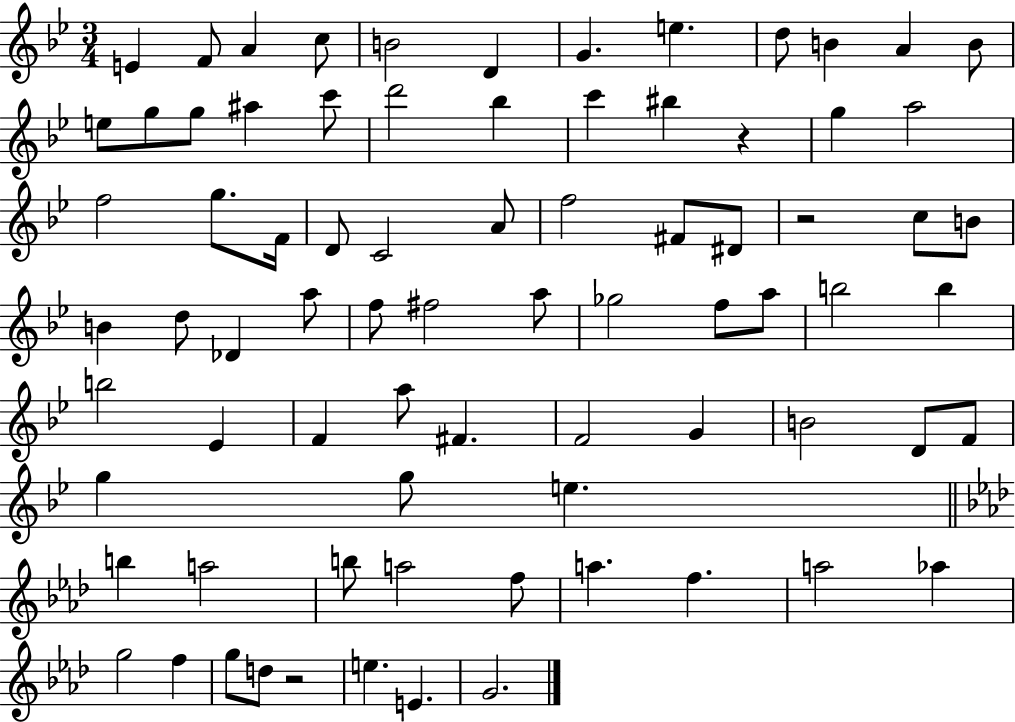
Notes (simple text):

E4/q F4/e A4/q C5/e B4/h D4/q G4/q. E5/q. D5/e B4/q A4/q B4/e E5/e G5/e G5/e A#5/q C6/e D6/h Bb5/q C6/q B#5/q R/q G5/q A5/h F5/h G5/e. F4/s D4/e C4/h A4/e F5/h F#4/e D#4/e R/h C5/e B4/e B4/q D5/e Db4/q A5/e F5/e F#5/h A5/e Gb5/h F5/e A5/e B5/h B5/q B5/h Eb4/q F4/q A5/e F#4/q. F4/h G4/q B4/h D4/e F4/e G5/q G5/e E5/q. B5/q A5/h B5/e A5/h F5/e A5/q. F5/q. A5/h Ab5/q G5/h F5/q G5/e D5/e R/h E5/q. E4/q. G4/h.